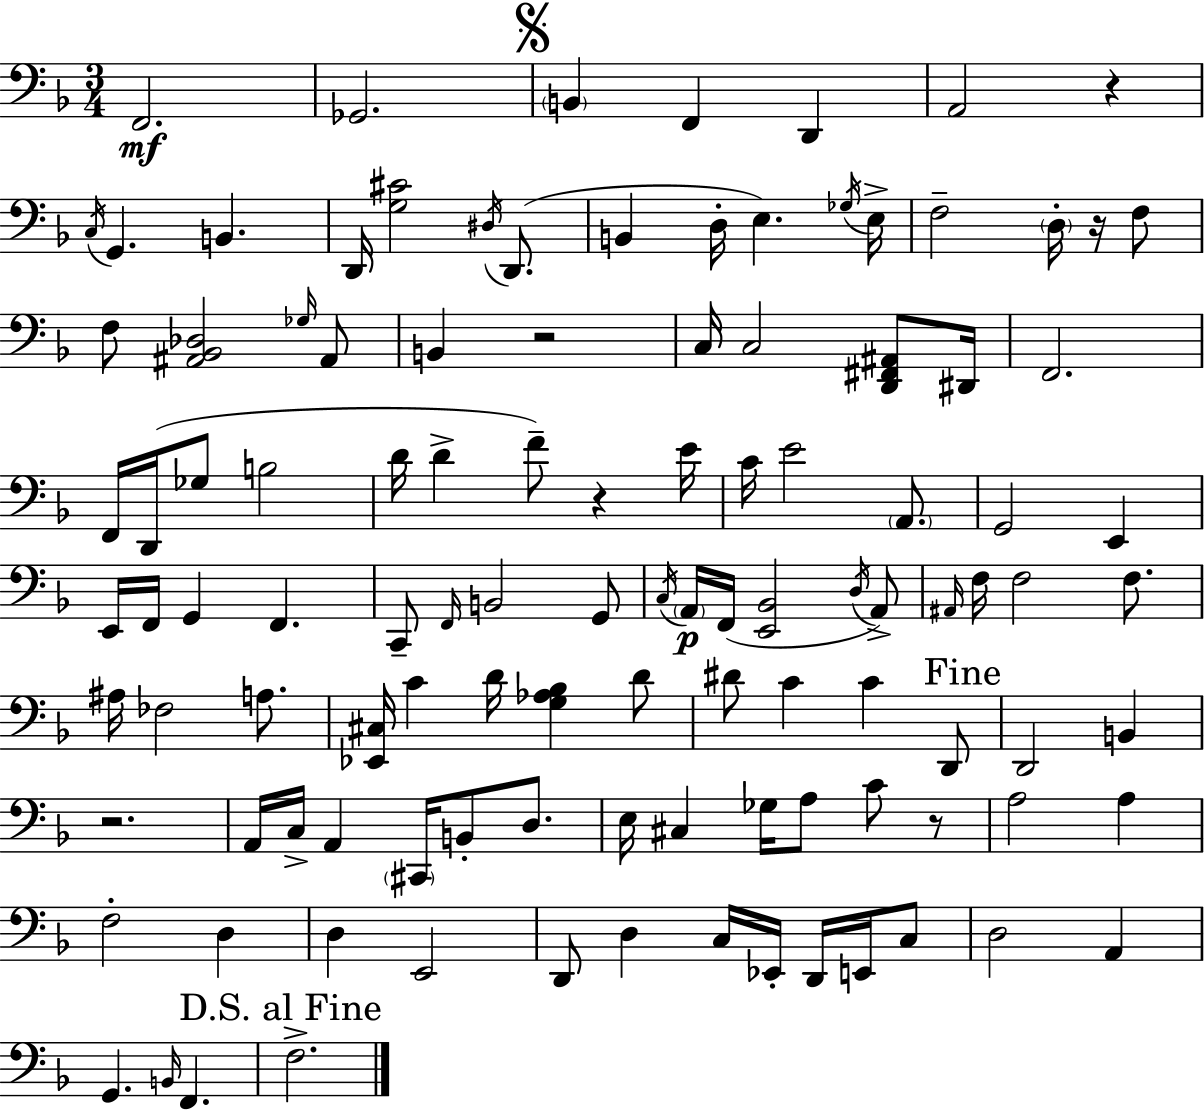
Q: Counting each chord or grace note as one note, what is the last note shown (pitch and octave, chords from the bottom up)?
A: F3